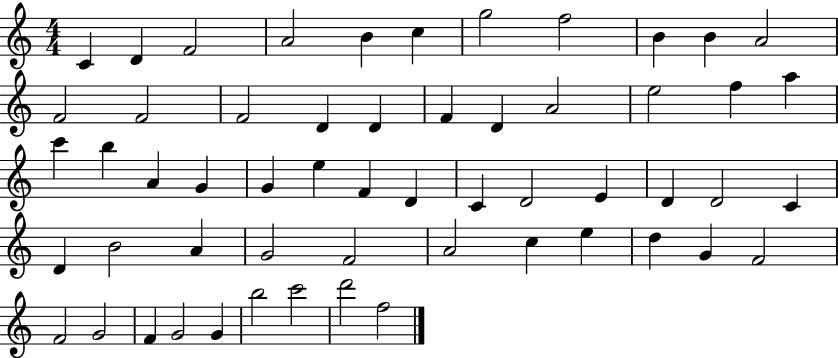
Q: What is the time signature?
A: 4/4